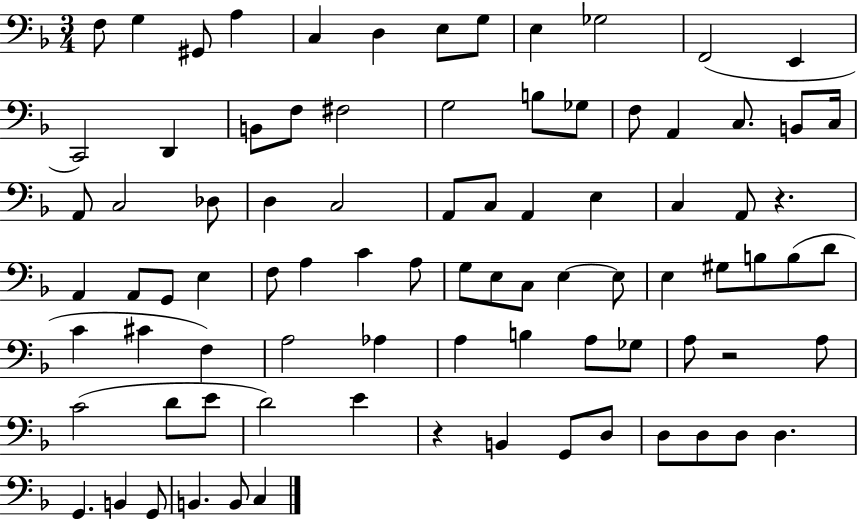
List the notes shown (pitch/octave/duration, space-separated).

F3/e G3/q G#2/e A3/q C3/q D3/q E3/e G3/e E3/q Gb3/h F2/h E2/q C2/h D2/q B2/e F3/e F#3/h G3/h B3/e Gb3/e F3/e A2/q C3/e. B2/e C3/s A2/e C3/h Db3/e D3/q C3/h A2/e C3/e A2/q E3/q C3/q A2/e R/q. A2/q A2/e G2/e E3/q F3/e A3/q C4/q A3/e G3/e E3/e C3/e E3/q E3/e E3/q G#3/e B3/e B3/e D4/e C4/q C#4/q F3/q A3/h Ab3/q A3/q B3/q A3/e Gb3/e A3/e R/h A3/e C4/h D4/e E4/e D4/h E4/q R/q B2/q G2/e D3/e D3/e D3/e D3/e D3/q. G2/q. B2/q G2/e B2/q. B2/e C3/q